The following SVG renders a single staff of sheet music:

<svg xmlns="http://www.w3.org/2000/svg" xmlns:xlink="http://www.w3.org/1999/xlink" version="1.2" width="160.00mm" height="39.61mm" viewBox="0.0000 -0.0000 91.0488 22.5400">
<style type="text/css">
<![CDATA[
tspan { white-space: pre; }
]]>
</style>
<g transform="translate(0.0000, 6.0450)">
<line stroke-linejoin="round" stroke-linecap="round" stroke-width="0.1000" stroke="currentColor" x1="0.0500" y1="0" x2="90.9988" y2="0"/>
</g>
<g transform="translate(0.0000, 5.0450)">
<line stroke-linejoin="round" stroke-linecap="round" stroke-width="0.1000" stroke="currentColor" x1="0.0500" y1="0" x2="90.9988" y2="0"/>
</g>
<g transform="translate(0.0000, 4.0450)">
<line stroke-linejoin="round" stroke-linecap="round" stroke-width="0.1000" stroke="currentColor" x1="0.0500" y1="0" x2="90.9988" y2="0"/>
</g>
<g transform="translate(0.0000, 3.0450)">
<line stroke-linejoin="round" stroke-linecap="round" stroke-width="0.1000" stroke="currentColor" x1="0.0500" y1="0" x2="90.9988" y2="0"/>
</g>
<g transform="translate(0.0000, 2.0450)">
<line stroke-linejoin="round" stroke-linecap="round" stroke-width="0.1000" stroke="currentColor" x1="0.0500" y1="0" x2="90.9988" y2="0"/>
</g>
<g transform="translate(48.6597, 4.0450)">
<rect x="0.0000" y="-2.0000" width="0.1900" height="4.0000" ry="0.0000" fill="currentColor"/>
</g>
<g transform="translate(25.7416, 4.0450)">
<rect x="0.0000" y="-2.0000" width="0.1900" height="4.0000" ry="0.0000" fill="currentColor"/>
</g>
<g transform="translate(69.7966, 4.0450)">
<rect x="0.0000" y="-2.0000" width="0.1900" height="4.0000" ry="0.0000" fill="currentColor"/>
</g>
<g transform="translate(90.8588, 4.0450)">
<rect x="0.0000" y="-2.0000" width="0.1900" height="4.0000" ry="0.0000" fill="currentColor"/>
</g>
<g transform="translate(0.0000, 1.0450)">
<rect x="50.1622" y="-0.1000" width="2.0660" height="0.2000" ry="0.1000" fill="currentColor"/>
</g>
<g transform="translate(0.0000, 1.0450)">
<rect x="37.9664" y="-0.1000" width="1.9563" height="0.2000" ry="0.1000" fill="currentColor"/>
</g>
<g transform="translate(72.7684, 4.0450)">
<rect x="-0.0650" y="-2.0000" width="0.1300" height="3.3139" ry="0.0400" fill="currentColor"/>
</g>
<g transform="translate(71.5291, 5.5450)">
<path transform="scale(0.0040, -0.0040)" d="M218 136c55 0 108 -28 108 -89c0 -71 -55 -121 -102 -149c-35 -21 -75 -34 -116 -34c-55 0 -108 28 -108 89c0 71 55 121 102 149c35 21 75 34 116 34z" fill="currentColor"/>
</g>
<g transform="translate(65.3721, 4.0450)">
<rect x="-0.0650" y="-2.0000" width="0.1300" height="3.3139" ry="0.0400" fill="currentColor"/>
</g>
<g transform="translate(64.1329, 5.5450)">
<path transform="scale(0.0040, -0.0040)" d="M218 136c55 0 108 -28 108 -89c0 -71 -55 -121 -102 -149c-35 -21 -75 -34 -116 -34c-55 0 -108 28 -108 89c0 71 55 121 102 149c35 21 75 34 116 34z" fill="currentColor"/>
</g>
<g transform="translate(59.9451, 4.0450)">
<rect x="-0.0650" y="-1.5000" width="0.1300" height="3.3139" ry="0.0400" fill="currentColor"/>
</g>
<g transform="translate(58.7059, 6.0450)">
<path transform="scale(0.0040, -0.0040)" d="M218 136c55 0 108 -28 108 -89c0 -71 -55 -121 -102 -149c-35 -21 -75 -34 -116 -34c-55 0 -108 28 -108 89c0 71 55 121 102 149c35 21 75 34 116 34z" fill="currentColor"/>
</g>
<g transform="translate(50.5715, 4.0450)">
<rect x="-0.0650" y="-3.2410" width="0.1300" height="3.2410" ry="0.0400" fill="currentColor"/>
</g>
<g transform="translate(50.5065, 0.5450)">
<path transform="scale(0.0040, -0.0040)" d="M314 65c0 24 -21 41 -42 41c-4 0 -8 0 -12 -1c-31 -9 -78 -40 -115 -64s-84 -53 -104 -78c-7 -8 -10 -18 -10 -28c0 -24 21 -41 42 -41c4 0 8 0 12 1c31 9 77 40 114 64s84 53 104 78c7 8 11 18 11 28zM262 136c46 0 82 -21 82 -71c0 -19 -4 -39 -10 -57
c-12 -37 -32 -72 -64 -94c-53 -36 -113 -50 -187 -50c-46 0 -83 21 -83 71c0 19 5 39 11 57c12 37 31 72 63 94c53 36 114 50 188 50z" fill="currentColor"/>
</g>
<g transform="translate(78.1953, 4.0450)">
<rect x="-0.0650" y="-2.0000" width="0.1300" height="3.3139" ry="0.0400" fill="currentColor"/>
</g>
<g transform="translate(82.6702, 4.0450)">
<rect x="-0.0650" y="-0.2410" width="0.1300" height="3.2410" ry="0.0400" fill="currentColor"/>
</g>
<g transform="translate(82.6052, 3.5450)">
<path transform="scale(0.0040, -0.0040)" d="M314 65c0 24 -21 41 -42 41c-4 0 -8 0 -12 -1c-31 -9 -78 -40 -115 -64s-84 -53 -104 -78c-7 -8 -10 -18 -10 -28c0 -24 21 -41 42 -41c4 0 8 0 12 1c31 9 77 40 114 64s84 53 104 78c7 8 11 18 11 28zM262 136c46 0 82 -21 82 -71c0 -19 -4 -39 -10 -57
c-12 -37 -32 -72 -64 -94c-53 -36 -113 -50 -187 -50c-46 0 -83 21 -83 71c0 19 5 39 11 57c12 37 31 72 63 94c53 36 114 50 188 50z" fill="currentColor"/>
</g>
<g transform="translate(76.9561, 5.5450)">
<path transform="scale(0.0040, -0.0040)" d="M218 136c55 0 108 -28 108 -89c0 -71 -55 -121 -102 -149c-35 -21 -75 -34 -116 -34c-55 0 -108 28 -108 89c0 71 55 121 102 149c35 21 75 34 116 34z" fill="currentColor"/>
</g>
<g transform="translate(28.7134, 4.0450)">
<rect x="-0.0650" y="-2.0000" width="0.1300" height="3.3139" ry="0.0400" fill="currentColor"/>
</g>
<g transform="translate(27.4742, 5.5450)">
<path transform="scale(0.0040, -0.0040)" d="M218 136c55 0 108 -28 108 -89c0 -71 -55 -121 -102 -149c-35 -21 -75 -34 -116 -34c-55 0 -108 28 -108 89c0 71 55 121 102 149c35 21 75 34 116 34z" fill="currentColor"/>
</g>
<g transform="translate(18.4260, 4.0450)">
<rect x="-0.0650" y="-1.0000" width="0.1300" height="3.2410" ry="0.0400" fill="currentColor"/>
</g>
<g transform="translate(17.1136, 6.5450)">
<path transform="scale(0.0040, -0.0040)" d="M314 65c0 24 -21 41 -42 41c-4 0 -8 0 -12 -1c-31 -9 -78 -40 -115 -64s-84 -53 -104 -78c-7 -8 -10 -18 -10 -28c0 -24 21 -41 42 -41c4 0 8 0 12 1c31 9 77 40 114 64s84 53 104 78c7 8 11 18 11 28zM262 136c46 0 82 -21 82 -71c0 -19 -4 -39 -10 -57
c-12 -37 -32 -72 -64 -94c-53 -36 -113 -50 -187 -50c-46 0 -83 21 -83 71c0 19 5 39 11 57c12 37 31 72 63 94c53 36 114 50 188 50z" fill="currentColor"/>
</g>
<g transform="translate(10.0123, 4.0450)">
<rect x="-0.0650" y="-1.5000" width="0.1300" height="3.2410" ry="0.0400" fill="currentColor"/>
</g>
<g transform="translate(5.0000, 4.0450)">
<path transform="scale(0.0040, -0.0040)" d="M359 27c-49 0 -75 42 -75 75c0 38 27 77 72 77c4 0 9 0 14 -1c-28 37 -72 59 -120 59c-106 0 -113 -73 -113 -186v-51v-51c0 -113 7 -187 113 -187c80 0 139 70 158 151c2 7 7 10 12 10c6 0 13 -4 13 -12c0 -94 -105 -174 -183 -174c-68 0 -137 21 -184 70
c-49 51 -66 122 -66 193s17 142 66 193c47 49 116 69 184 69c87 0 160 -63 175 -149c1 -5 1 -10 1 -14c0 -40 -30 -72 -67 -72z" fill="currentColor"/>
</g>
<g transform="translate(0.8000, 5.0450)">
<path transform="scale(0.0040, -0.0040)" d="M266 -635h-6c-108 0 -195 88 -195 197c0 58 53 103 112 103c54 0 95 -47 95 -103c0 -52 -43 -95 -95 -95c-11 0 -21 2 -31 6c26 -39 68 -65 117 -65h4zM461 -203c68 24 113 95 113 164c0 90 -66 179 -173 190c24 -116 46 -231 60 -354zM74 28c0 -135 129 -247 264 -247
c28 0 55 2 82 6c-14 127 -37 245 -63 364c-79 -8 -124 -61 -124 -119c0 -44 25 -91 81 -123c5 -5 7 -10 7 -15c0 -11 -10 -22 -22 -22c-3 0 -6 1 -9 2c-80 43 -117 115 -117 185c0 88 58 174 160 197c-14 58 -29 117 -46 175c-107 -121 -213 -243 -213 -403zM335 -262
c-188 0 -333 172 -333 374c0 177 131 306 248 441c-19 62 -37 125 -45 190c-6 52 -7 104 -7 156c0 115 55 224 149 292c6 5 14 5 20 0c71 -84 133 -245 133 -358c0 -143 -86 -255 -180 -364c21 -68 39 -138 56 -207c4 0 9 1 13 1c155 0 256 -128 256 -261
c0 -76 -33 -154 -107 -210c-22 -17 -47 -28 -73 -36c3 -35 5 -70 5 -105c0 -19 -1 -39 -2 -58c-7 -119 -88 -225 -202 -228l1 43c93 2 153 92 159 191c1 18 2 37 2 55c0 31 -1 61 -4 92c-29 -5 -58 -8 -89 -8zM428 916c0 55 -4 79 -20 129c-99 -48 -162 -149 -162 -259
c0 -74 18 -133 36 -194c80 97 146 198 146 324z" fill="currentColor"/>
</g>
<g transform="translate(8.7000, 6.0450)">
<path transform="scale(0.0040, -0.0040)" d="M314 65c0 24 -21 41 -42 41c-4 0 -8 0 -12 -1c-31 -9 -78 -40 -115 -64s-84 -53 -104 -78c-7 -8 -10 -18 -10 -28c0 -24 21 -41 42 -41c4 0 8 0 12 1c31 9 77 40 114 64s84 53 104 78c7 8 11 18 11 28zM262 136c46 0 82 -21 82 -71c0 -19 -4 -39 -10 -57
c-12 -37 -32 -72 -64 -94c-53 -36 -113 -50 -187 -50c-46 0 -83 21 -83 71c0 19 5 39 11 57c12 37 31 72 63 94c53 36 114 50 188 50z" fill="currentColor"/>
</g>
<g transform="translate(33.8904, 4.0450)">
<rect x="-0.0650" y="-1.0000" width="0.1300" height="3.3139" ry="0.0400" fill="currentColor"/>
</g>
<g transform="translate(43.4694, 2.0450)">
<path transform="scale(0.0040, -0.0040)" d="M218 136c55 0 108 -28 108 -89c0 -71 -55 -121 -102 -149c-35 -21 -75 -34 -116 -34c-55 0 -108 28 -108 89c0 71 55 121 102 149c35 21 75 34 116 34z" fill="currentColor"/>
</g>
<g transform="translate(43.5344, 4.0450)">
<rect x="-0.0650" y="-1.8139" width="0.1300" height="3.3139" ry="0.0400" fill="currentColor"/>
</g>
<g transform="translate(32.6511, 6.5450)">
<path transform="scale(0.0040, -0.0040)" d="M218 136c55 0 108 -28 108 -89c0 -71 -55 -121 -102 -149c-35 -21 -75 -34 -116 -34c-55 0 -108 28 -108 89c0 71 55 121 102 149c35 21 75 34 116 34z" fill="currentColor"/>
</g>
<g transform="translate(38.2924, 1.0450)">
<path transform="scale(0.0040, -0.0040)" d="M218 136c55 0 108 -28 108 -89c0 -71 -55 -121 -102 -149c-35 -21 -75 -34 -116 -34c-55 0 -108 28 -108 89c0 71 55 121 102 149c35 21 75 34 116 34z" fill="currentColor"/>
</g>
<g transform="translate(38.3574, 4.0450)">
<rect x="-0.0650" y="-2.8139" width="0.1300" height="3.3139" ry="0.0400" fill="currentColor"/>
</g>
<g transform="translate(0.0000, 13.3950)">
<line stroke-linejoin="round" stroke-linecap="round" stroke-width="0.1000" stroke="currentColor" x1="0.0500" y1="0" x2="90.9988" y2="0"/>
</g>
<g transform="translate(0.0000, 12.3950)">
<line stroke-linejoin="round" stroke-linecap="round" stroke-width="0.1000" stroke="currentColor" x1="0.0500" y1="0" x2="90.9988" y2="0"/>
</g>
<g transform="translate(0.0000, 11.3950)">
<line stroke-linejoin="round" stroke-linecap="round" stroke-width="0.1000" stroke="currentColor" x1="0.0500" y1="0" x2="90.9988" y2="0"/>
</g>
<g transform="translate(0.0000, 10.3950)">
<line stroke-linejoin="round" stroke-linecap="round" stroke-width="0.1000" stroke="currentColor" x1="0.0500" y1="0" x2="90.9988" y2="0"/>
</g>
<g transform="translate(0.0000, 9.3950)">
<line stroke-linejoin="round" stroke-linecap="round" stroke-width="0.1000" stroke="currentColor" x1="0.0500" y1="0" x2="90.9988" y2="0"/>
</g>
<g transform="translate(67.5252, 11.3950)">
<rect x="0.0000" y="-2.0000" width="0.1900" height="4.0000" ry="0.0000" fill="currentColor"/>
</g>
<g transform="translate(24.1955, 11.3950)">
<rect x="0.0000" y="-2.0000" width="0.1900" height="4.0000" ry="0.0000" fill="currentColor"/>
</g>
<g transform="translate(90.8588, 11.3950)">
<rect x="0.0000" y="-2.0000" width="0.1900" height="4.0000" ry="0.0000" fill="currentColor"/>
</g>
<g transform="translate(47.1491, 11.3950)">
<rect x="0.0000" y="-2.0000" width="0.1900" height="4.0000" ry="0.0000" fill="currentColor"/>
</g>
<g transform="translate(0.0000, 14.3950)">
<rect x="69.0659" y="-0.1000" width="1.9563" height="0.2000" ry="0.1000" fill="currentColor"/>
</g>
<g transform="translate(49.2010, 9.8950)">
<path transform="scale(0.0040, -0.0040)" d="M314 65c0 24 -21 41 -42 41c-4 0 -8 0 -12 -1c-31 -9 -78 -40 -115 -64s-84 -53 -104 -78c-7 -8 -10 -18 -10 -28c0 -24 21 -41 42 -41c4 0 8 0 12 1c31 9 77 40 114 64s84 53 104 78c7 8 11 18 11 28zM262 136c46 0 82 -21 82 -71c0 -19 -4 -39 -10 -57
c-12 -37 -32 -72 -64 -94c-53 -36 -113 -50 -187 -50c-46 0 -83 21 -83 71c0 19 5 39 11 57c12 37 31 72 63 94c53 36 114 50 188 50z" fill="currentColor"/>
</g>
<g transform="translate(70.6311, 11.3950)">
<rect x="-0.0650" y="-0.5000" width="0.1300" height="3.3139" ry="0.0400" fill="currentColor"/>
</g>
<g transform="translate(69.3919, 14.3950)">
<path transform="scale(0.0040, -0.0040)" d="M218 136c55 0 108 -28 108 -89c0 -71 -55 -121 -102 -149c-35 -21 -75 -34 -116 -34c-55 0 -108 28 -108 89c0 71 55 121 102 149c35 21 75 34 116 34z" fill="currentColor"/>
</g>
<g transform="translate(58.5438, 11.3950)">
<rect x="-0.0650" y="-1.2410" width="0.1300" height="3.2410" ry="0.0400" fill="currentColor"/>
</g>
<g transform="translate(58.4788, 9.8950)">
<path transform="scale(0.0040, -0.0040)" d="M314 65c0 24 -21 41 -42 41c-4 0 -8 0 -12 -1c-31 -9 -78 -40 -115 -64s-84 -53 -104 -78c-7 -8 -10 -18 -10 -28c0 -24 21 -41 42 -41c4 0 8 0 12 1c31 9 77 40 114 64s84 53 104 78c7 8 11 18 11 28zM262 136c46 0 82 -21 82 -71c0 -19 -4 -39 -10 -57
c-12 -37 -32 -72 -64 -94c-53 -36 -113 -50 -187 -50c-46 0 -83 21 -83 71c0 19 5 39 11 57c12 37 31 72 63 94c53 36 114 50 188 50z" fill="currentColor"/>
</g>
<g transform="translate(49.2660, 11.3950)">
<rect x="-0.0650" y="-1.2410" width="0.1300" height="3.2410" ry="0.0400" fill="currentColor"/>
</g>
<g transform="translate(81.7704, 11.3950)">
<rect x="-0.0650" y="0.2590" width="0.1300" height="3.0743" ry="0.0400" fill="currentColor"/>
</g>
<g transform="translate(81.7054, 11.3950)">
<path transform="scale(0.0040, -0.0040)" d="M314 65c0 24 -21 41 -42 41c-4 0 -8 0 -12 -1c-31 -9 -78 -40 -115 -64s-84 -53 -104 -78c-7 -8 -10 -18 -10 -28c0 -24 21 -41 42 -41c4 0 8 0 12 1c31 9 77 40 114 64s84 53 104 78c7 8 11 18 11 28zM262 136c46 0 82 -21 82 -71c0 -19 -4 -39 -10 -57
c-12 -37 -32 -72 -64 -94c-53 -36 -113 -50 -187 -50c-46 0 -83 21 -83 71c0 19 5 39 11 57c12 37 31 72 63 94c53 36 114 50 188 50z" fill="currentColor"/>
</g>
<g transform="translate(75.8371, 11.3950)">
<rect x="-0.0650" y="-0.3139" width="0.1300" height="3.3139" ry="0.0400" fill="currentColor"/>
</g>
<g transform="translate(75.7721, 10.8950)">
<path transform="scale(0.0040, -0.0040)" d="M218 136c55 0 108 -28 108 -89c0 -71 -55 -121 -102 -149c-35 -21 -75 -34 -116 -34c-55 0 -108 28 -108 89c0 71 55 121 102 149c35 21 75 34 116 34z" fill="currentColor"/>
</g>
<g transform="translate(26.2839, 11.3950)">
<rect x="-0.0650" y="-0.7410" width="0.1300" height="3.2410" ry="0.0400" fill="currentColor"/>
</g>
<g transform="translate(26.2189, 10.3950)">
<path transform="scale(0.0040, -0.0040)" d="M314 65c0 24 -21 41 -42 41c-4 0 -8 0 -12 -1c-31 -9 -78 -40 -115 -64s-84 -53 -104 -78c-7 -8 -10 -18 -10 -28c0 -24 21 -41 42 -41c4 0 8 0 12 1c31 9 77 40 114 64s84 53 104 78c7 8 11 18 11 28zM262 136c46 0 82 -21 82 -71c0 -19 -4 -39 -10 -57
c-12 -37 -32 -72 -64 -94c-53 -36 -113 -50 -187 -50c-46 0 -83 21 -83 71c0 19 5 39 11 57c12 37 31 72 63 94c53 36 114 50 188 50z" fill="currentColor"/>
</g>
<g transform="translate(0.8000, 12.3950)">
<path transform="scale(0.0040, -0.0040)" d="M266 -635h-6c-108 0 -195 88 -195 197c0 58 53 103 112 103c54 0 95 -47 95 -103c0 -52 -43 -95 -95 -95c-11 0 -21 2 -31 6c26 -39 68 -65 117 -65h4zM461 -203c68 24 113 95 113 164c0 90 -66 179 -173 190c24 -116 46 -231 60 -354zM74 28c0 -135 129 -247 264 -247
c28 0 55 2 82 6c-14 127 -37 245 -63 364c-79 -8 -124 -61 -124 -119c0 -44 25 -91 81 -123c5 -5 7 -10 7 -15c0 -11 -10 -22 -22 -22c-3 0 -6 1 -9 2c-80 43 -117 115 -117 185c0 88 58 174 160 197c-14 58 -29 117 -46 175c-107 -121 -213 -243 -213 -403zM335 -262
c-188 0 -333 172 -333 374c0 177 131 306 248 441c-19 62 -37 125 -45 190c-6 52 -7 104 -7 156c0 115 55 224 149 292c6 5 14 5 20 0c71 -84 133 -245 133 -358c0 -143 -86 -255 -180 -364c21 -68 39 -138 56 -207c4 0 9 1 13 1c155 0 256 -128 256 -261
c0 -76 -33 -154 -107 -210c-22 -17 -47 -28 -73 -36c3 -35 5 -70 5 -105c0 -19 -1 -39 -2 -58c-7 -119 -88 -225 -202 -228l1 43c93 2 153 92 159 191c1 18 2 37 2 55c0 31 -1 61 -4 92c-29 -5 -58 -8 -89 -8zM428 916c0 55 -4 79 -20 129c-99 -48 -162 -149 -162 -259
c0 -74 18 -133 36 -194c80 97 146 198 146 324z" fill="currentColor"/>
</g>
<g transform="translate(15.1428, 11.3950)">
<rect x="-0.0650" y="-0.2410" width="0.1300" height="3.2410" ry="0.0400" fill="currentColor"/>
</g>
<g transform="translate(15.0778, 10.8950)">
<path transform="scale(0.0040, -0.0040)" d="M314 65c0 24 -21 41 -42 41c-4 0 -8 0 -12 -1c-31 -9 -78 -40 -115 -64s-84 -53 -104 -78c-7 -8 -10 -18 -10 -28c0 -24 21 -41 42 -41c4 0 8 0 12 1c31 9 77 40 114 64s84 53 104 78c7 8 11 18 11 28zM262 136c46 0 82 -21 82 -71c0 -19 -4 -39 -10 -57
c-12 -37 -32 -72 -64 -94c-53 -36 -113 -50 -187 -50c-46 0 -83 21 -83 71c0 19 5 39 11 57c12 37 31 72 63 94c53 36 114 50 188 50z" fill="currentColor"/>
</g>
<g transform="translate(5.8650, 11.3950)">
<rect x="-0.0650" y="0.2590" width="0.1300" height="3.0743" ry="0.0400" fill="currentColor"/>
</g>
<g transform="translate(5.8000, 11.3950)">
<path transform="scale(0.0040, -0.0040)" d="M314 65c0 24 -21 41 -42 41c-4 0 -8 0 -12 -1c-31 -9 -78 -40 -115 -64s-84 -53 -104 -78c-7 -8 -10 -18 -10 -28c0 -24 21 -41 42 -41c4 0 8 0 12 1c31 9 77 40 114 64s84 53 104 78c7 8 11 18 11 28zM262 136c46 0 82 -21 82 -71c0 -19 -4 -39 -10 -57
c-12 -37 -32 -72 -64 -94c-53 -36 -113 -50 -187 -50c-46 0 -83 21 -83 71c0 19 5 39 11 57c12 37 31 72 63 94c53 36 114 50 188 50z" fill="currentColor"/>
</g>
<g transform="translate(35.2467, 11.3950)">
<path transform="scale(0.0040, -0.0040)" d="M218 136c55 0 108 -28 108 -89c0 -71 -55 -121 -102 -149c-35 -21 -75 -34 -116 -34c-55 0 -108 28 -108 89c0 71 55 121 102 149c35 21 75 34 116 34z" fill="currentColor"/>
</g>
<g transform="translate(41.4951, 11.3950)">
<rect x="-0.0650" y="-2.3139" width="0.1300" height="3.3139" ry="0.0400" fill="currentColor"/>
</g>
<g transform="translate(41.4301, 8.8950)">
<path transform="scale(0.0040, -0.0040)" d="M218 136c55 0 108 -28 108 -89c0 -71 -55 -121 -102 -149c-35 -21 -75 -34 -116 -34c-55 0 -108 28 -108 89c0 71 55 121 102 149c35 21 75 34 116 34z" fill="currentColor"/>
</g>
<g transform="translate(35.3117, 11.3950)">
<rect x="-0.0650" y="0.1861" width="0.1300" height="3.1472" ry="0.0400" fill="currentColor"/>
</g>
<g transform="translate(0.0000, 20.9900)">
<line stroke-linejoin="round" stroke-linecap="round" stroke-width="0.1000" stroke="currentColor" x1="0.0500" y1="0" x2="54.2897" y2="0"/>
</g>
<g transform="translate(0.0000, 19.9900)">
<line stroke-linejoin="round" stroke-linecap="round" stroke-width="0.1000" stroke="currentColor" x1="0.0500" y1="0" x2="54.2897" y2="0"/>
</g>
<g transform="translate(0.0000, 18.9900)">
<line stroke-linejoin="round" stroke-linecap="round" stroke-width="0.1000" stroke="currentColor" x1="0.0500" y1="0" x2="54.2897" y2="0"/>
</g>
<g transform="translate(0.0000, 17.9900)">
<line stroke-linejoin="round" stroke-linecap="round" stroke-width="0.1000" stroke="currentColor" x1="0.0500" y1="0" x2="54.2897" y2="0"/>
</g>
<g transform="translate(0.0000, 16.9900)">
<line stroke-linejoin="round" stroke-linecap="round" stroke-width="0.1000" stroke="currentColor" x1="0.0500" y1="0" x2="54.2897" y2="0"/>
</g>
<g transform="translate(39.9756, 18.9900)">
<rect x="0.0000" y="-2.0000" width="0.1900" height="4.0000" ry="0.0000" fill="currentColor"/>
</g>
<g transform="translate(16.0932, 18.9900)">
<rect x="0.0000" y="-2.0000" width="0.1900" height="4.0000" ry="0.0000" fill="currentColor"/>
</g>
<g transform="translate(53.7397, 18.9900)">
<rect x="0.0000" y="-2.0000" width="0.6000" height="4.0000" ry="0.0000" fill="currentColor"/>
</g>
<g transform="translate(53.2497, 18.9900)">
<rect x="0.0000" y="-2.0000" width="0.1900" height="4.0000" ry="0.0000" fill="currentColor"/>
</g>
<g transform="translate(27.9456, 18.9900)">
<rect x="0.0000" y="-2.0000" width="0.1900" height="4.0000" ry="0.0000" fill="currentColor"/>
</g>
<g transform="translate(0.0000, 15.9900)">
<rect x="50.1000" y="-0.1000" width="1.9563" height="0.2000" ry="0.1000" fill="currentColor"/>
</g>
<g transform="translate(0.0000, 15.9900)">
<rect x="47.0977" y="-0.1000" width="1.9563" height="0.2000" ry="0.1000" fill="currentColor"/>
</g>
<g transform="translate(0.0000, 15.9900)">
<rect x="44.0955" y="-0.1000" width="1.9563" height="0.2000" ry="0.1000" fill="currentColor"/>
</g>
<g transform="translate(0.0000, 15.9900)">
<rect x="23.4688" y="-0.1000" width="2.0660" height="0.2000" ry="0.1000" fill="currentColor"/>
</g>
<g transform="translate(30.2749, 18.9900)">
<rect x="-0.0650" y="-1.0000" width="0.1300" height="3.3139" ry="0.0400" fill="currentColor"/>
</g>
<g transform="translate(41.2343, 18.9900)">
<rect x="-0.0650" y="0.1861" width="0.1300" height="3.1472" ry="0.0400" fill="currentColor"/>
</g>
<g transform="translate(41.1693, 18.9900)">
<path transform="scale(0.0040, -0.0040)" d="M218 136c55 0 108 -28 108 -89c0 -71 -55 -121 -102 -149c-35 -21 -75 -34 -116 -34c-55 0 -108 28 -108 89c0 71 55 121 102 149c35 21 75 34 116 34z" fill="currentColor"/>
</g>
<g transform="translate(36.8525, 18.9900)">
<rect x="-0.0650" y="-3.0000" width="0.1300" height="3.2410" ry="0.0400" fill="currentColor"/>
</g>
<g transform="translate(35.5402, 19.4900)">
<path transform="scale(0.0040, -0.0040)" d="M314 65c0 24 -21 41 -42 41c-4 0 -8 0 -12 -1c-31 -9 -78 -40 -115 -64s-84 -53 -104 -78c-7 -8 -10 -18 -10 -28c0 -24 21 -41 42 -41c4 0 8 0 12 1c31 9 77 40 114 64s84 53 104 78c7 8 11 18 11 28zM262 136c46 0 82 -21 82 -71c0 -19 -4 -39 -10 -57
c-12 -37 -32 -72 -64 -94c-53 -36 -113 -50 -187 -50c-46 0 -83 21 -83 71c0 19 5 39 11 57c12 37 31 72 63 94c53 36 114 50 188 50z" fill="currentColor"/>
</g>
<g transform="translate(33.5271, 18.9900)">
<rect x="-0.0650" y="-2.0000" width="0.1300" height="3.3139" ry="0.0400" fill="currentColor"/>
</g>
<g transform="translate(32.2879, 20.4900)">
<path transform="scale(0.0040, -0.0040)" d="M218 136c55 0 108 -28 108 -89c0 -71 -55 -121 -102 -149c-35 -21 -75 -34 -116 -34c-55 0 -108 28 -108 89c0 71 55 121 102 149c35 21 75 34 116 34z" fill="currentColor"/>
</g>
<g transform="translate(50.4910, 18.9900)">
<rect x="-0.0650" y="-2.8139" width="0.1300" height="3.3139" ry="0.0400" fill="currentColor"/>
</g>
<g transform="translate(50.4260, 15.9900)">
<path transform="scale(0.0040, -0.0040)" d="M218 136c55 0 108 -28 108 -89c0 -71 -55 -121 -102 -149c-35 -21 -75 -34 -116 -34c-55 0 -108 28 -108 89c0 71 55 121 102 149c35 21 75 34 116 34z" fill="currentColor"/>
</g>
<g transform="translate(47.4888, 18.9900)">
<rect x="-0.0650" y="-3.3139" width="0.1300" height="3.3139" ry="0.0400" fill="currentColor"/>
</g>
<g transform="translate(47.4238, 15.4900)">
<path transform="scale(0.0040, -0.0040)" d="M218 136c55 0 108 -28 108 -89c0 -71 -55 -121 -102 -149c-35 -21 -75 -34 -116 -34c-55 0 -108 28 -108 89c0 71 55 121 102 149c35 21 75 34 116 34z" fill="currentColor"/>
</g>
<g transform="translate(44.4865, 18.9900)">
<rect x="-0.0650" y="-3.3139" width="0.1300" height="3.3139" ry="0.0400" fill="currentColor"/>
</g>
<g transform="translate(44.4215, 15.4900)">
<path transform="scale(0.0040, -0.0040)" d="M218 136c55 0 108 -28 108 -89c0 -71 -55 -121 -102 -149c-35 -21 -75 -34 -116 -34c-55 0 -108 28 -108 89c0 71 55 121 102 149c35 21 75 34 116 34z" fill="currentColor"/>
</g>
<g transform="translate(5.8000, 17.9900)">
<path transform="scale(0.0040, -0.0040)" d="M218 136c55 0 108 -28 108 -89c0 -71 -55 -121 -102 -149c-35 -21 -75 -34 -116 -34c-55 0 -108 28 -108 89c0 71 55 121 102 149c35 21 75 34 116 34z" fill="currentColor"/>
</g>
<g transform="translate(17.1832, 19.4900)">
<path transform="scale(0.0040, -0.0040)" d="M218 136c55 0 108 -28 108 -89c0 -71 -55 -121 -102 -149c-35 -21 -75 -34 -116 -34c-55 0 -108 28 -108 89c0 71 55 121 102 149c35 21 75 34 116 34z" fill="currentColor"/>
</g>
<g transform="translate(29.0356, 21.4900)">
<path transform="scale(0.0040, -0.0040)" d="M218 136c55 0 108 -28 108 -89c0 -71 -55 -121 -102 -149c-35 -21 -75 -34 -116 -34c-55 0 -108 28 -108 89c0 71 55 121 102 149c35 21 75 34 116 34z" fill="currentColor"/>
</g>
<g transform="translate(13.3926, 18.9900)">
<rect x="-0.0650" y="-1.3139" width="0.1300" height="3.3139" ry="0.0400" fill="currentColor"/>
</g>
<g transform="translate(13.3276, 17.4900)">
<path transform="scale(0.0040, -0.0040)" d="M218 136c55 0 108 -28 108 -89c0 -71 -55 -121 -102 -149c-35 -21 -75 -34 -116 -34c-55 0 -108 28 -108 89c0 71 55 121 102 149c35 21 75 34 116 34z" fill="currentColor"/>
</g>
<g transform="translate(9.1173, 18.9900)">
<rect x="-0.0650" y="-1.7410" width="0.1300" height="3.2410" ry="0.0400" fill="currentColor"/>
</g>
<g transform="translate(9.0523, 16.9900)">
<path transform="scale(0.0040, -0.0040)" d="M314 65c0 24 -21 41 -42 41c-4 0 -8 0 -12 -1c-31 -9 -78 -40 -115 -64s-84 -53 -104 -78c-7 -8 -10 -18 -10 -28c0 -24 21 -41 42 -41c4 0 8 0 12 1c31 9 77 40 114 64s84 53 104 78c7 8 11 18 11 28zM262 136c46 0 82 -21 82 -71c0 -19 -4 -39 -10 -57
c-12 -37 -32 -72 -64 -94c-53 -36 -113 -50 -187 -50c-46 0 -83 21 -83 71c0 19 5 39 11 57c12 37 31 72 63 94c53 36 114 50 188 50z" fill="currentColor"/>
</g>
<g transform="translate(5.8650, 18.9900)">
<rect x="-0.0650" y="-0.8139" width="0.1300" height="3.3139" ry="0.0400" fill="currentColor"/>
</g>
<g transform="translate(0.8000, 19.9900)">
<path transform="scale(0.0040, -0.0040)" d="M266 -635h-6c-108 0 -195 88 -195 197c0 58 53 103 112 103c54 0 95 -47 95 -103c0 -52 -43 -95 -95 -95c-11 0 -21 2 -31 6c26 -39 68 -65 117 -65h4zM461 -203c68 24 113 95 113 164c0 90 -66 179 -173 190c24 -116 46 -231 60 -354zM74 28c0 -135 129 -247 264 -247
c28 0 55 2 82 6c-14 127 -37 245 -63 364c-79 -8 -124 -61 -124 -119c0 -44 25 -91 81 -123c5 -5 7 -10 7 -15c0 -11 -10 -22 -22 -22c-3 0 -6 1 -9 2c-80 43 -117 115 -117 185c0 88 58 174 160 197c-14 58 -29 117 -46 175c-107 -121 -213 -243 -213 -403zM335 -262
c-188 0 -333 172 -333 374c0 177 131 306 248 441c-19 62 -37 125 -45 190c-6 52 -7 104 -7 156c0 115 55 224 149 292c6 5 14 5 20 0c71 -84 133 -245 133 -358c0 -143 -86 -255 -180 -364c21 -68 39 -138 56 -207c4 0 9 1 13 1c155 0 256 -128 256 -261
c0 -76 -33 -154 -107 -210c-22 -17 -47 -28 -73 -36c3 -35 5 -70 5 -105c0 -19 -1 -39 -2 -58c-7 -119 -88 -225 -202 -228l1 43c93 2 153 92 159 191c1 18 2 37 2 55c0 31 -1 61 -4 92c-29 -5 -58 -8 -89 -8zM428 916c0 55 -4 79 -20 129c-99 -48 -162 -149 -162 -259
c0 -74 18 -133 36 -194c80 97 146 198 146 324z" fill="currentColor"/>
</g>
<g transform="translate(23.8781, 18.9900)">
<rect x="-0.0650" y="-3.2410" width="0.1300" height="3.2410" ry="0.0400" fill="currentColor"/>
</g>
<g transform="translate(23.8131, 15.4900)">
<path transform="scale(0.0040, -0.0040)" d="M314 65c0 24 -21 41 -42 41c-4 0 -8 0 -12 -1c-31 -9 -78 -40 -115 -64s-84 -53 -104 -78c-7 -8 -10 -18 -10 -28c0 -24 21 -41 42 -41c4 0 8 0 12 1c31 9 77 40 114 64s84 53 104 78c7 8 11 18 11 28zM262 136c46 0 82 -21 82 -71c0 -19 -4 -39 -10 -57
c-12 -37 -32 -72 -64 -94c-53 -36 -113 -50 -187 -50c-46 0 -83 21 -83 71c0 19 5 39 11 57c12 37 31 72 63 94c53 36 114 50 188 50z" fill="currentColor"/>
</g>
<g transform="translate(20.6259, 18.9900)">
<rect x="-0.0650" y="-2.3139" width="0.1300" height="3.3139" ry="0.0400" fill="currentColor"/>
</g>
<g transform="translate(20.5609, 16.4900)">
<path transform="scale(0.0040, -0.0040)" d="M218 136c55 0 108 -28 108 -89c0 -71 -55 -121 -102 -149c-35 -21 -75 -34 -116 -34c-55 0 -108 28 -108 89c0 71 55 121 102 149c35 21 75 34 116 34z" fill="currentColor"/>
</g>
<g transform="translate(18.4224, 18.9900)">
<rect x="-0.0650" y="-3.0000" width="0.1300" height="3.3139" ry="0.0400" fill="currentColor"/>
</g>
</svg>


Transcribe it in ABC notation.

X:1
T:
M:C
L:1/8
K:C
E4 D4 | F2 D2 a2 f2 | b4 E2 F2 | F2 F2 c4 |
B4 c4 | d4 B2 g2 | e4 e4 | C2 c2 B4 |
d2 f4 e2 | A2 g2 b4 | D2 F2 A4 | B2 b2 b2 a2 |]